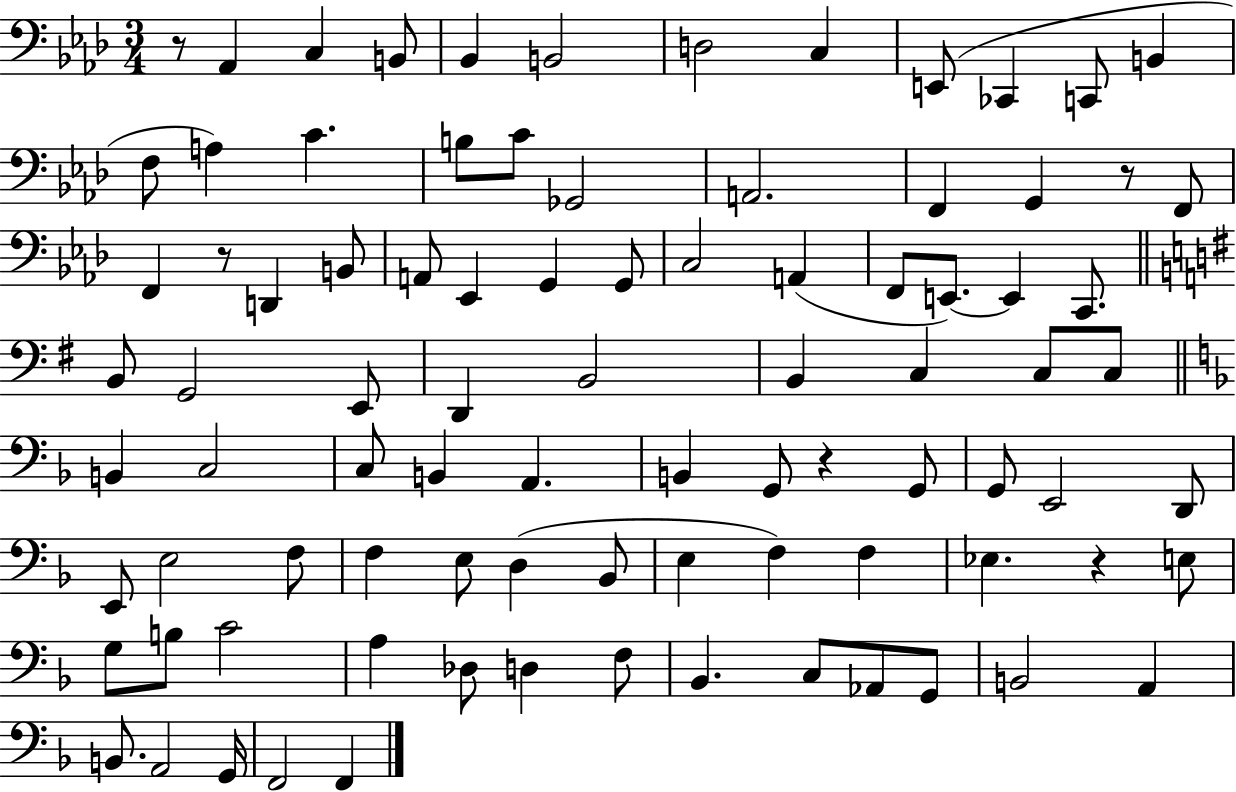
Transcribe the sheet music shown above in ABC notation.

X:1
T:
M:3/4
L:1/8
K:Ab clef=bass
z A,,2 C,2 =B,, | B,,2 =B,,4 | =D,4 C,2 | (=E,, _C,,2 =C,, =B,,2 |
F, =A,2) C3 | =B, C _G,,4 | =A,,6 | F,,2 G,,2 z F,, |
F,,2 z =D,,2 =B,, | =A,, E,,2 G,,2 G,, | C,4 (=A,,2 | F,, =E,,3/2-) =E,,2 C,,3/2 ||
K:Em clef=bass
B,, G,,4 E,, | D,,2 B,,4 | B,,2 C,2 C, C, ||
K:Dm clef=bass
=B,,2 C,4 | C, =B,,2 A,,3 | =B,,2 G,, z2 G,, | G,, E,,4 D,, |
E,, E,4 F, | F,2 E, (D,2 B,, | E,2 F,2) F,2 | _E,3 z2 =E, |
G, =B, C4 | A,2 _D, =D,2 F, | B,,3 C, _A,, G,, | =B,,4 A,,2 |
=B,,3/2 A,,4 G,,/2 | F,,4 F,,2 |]